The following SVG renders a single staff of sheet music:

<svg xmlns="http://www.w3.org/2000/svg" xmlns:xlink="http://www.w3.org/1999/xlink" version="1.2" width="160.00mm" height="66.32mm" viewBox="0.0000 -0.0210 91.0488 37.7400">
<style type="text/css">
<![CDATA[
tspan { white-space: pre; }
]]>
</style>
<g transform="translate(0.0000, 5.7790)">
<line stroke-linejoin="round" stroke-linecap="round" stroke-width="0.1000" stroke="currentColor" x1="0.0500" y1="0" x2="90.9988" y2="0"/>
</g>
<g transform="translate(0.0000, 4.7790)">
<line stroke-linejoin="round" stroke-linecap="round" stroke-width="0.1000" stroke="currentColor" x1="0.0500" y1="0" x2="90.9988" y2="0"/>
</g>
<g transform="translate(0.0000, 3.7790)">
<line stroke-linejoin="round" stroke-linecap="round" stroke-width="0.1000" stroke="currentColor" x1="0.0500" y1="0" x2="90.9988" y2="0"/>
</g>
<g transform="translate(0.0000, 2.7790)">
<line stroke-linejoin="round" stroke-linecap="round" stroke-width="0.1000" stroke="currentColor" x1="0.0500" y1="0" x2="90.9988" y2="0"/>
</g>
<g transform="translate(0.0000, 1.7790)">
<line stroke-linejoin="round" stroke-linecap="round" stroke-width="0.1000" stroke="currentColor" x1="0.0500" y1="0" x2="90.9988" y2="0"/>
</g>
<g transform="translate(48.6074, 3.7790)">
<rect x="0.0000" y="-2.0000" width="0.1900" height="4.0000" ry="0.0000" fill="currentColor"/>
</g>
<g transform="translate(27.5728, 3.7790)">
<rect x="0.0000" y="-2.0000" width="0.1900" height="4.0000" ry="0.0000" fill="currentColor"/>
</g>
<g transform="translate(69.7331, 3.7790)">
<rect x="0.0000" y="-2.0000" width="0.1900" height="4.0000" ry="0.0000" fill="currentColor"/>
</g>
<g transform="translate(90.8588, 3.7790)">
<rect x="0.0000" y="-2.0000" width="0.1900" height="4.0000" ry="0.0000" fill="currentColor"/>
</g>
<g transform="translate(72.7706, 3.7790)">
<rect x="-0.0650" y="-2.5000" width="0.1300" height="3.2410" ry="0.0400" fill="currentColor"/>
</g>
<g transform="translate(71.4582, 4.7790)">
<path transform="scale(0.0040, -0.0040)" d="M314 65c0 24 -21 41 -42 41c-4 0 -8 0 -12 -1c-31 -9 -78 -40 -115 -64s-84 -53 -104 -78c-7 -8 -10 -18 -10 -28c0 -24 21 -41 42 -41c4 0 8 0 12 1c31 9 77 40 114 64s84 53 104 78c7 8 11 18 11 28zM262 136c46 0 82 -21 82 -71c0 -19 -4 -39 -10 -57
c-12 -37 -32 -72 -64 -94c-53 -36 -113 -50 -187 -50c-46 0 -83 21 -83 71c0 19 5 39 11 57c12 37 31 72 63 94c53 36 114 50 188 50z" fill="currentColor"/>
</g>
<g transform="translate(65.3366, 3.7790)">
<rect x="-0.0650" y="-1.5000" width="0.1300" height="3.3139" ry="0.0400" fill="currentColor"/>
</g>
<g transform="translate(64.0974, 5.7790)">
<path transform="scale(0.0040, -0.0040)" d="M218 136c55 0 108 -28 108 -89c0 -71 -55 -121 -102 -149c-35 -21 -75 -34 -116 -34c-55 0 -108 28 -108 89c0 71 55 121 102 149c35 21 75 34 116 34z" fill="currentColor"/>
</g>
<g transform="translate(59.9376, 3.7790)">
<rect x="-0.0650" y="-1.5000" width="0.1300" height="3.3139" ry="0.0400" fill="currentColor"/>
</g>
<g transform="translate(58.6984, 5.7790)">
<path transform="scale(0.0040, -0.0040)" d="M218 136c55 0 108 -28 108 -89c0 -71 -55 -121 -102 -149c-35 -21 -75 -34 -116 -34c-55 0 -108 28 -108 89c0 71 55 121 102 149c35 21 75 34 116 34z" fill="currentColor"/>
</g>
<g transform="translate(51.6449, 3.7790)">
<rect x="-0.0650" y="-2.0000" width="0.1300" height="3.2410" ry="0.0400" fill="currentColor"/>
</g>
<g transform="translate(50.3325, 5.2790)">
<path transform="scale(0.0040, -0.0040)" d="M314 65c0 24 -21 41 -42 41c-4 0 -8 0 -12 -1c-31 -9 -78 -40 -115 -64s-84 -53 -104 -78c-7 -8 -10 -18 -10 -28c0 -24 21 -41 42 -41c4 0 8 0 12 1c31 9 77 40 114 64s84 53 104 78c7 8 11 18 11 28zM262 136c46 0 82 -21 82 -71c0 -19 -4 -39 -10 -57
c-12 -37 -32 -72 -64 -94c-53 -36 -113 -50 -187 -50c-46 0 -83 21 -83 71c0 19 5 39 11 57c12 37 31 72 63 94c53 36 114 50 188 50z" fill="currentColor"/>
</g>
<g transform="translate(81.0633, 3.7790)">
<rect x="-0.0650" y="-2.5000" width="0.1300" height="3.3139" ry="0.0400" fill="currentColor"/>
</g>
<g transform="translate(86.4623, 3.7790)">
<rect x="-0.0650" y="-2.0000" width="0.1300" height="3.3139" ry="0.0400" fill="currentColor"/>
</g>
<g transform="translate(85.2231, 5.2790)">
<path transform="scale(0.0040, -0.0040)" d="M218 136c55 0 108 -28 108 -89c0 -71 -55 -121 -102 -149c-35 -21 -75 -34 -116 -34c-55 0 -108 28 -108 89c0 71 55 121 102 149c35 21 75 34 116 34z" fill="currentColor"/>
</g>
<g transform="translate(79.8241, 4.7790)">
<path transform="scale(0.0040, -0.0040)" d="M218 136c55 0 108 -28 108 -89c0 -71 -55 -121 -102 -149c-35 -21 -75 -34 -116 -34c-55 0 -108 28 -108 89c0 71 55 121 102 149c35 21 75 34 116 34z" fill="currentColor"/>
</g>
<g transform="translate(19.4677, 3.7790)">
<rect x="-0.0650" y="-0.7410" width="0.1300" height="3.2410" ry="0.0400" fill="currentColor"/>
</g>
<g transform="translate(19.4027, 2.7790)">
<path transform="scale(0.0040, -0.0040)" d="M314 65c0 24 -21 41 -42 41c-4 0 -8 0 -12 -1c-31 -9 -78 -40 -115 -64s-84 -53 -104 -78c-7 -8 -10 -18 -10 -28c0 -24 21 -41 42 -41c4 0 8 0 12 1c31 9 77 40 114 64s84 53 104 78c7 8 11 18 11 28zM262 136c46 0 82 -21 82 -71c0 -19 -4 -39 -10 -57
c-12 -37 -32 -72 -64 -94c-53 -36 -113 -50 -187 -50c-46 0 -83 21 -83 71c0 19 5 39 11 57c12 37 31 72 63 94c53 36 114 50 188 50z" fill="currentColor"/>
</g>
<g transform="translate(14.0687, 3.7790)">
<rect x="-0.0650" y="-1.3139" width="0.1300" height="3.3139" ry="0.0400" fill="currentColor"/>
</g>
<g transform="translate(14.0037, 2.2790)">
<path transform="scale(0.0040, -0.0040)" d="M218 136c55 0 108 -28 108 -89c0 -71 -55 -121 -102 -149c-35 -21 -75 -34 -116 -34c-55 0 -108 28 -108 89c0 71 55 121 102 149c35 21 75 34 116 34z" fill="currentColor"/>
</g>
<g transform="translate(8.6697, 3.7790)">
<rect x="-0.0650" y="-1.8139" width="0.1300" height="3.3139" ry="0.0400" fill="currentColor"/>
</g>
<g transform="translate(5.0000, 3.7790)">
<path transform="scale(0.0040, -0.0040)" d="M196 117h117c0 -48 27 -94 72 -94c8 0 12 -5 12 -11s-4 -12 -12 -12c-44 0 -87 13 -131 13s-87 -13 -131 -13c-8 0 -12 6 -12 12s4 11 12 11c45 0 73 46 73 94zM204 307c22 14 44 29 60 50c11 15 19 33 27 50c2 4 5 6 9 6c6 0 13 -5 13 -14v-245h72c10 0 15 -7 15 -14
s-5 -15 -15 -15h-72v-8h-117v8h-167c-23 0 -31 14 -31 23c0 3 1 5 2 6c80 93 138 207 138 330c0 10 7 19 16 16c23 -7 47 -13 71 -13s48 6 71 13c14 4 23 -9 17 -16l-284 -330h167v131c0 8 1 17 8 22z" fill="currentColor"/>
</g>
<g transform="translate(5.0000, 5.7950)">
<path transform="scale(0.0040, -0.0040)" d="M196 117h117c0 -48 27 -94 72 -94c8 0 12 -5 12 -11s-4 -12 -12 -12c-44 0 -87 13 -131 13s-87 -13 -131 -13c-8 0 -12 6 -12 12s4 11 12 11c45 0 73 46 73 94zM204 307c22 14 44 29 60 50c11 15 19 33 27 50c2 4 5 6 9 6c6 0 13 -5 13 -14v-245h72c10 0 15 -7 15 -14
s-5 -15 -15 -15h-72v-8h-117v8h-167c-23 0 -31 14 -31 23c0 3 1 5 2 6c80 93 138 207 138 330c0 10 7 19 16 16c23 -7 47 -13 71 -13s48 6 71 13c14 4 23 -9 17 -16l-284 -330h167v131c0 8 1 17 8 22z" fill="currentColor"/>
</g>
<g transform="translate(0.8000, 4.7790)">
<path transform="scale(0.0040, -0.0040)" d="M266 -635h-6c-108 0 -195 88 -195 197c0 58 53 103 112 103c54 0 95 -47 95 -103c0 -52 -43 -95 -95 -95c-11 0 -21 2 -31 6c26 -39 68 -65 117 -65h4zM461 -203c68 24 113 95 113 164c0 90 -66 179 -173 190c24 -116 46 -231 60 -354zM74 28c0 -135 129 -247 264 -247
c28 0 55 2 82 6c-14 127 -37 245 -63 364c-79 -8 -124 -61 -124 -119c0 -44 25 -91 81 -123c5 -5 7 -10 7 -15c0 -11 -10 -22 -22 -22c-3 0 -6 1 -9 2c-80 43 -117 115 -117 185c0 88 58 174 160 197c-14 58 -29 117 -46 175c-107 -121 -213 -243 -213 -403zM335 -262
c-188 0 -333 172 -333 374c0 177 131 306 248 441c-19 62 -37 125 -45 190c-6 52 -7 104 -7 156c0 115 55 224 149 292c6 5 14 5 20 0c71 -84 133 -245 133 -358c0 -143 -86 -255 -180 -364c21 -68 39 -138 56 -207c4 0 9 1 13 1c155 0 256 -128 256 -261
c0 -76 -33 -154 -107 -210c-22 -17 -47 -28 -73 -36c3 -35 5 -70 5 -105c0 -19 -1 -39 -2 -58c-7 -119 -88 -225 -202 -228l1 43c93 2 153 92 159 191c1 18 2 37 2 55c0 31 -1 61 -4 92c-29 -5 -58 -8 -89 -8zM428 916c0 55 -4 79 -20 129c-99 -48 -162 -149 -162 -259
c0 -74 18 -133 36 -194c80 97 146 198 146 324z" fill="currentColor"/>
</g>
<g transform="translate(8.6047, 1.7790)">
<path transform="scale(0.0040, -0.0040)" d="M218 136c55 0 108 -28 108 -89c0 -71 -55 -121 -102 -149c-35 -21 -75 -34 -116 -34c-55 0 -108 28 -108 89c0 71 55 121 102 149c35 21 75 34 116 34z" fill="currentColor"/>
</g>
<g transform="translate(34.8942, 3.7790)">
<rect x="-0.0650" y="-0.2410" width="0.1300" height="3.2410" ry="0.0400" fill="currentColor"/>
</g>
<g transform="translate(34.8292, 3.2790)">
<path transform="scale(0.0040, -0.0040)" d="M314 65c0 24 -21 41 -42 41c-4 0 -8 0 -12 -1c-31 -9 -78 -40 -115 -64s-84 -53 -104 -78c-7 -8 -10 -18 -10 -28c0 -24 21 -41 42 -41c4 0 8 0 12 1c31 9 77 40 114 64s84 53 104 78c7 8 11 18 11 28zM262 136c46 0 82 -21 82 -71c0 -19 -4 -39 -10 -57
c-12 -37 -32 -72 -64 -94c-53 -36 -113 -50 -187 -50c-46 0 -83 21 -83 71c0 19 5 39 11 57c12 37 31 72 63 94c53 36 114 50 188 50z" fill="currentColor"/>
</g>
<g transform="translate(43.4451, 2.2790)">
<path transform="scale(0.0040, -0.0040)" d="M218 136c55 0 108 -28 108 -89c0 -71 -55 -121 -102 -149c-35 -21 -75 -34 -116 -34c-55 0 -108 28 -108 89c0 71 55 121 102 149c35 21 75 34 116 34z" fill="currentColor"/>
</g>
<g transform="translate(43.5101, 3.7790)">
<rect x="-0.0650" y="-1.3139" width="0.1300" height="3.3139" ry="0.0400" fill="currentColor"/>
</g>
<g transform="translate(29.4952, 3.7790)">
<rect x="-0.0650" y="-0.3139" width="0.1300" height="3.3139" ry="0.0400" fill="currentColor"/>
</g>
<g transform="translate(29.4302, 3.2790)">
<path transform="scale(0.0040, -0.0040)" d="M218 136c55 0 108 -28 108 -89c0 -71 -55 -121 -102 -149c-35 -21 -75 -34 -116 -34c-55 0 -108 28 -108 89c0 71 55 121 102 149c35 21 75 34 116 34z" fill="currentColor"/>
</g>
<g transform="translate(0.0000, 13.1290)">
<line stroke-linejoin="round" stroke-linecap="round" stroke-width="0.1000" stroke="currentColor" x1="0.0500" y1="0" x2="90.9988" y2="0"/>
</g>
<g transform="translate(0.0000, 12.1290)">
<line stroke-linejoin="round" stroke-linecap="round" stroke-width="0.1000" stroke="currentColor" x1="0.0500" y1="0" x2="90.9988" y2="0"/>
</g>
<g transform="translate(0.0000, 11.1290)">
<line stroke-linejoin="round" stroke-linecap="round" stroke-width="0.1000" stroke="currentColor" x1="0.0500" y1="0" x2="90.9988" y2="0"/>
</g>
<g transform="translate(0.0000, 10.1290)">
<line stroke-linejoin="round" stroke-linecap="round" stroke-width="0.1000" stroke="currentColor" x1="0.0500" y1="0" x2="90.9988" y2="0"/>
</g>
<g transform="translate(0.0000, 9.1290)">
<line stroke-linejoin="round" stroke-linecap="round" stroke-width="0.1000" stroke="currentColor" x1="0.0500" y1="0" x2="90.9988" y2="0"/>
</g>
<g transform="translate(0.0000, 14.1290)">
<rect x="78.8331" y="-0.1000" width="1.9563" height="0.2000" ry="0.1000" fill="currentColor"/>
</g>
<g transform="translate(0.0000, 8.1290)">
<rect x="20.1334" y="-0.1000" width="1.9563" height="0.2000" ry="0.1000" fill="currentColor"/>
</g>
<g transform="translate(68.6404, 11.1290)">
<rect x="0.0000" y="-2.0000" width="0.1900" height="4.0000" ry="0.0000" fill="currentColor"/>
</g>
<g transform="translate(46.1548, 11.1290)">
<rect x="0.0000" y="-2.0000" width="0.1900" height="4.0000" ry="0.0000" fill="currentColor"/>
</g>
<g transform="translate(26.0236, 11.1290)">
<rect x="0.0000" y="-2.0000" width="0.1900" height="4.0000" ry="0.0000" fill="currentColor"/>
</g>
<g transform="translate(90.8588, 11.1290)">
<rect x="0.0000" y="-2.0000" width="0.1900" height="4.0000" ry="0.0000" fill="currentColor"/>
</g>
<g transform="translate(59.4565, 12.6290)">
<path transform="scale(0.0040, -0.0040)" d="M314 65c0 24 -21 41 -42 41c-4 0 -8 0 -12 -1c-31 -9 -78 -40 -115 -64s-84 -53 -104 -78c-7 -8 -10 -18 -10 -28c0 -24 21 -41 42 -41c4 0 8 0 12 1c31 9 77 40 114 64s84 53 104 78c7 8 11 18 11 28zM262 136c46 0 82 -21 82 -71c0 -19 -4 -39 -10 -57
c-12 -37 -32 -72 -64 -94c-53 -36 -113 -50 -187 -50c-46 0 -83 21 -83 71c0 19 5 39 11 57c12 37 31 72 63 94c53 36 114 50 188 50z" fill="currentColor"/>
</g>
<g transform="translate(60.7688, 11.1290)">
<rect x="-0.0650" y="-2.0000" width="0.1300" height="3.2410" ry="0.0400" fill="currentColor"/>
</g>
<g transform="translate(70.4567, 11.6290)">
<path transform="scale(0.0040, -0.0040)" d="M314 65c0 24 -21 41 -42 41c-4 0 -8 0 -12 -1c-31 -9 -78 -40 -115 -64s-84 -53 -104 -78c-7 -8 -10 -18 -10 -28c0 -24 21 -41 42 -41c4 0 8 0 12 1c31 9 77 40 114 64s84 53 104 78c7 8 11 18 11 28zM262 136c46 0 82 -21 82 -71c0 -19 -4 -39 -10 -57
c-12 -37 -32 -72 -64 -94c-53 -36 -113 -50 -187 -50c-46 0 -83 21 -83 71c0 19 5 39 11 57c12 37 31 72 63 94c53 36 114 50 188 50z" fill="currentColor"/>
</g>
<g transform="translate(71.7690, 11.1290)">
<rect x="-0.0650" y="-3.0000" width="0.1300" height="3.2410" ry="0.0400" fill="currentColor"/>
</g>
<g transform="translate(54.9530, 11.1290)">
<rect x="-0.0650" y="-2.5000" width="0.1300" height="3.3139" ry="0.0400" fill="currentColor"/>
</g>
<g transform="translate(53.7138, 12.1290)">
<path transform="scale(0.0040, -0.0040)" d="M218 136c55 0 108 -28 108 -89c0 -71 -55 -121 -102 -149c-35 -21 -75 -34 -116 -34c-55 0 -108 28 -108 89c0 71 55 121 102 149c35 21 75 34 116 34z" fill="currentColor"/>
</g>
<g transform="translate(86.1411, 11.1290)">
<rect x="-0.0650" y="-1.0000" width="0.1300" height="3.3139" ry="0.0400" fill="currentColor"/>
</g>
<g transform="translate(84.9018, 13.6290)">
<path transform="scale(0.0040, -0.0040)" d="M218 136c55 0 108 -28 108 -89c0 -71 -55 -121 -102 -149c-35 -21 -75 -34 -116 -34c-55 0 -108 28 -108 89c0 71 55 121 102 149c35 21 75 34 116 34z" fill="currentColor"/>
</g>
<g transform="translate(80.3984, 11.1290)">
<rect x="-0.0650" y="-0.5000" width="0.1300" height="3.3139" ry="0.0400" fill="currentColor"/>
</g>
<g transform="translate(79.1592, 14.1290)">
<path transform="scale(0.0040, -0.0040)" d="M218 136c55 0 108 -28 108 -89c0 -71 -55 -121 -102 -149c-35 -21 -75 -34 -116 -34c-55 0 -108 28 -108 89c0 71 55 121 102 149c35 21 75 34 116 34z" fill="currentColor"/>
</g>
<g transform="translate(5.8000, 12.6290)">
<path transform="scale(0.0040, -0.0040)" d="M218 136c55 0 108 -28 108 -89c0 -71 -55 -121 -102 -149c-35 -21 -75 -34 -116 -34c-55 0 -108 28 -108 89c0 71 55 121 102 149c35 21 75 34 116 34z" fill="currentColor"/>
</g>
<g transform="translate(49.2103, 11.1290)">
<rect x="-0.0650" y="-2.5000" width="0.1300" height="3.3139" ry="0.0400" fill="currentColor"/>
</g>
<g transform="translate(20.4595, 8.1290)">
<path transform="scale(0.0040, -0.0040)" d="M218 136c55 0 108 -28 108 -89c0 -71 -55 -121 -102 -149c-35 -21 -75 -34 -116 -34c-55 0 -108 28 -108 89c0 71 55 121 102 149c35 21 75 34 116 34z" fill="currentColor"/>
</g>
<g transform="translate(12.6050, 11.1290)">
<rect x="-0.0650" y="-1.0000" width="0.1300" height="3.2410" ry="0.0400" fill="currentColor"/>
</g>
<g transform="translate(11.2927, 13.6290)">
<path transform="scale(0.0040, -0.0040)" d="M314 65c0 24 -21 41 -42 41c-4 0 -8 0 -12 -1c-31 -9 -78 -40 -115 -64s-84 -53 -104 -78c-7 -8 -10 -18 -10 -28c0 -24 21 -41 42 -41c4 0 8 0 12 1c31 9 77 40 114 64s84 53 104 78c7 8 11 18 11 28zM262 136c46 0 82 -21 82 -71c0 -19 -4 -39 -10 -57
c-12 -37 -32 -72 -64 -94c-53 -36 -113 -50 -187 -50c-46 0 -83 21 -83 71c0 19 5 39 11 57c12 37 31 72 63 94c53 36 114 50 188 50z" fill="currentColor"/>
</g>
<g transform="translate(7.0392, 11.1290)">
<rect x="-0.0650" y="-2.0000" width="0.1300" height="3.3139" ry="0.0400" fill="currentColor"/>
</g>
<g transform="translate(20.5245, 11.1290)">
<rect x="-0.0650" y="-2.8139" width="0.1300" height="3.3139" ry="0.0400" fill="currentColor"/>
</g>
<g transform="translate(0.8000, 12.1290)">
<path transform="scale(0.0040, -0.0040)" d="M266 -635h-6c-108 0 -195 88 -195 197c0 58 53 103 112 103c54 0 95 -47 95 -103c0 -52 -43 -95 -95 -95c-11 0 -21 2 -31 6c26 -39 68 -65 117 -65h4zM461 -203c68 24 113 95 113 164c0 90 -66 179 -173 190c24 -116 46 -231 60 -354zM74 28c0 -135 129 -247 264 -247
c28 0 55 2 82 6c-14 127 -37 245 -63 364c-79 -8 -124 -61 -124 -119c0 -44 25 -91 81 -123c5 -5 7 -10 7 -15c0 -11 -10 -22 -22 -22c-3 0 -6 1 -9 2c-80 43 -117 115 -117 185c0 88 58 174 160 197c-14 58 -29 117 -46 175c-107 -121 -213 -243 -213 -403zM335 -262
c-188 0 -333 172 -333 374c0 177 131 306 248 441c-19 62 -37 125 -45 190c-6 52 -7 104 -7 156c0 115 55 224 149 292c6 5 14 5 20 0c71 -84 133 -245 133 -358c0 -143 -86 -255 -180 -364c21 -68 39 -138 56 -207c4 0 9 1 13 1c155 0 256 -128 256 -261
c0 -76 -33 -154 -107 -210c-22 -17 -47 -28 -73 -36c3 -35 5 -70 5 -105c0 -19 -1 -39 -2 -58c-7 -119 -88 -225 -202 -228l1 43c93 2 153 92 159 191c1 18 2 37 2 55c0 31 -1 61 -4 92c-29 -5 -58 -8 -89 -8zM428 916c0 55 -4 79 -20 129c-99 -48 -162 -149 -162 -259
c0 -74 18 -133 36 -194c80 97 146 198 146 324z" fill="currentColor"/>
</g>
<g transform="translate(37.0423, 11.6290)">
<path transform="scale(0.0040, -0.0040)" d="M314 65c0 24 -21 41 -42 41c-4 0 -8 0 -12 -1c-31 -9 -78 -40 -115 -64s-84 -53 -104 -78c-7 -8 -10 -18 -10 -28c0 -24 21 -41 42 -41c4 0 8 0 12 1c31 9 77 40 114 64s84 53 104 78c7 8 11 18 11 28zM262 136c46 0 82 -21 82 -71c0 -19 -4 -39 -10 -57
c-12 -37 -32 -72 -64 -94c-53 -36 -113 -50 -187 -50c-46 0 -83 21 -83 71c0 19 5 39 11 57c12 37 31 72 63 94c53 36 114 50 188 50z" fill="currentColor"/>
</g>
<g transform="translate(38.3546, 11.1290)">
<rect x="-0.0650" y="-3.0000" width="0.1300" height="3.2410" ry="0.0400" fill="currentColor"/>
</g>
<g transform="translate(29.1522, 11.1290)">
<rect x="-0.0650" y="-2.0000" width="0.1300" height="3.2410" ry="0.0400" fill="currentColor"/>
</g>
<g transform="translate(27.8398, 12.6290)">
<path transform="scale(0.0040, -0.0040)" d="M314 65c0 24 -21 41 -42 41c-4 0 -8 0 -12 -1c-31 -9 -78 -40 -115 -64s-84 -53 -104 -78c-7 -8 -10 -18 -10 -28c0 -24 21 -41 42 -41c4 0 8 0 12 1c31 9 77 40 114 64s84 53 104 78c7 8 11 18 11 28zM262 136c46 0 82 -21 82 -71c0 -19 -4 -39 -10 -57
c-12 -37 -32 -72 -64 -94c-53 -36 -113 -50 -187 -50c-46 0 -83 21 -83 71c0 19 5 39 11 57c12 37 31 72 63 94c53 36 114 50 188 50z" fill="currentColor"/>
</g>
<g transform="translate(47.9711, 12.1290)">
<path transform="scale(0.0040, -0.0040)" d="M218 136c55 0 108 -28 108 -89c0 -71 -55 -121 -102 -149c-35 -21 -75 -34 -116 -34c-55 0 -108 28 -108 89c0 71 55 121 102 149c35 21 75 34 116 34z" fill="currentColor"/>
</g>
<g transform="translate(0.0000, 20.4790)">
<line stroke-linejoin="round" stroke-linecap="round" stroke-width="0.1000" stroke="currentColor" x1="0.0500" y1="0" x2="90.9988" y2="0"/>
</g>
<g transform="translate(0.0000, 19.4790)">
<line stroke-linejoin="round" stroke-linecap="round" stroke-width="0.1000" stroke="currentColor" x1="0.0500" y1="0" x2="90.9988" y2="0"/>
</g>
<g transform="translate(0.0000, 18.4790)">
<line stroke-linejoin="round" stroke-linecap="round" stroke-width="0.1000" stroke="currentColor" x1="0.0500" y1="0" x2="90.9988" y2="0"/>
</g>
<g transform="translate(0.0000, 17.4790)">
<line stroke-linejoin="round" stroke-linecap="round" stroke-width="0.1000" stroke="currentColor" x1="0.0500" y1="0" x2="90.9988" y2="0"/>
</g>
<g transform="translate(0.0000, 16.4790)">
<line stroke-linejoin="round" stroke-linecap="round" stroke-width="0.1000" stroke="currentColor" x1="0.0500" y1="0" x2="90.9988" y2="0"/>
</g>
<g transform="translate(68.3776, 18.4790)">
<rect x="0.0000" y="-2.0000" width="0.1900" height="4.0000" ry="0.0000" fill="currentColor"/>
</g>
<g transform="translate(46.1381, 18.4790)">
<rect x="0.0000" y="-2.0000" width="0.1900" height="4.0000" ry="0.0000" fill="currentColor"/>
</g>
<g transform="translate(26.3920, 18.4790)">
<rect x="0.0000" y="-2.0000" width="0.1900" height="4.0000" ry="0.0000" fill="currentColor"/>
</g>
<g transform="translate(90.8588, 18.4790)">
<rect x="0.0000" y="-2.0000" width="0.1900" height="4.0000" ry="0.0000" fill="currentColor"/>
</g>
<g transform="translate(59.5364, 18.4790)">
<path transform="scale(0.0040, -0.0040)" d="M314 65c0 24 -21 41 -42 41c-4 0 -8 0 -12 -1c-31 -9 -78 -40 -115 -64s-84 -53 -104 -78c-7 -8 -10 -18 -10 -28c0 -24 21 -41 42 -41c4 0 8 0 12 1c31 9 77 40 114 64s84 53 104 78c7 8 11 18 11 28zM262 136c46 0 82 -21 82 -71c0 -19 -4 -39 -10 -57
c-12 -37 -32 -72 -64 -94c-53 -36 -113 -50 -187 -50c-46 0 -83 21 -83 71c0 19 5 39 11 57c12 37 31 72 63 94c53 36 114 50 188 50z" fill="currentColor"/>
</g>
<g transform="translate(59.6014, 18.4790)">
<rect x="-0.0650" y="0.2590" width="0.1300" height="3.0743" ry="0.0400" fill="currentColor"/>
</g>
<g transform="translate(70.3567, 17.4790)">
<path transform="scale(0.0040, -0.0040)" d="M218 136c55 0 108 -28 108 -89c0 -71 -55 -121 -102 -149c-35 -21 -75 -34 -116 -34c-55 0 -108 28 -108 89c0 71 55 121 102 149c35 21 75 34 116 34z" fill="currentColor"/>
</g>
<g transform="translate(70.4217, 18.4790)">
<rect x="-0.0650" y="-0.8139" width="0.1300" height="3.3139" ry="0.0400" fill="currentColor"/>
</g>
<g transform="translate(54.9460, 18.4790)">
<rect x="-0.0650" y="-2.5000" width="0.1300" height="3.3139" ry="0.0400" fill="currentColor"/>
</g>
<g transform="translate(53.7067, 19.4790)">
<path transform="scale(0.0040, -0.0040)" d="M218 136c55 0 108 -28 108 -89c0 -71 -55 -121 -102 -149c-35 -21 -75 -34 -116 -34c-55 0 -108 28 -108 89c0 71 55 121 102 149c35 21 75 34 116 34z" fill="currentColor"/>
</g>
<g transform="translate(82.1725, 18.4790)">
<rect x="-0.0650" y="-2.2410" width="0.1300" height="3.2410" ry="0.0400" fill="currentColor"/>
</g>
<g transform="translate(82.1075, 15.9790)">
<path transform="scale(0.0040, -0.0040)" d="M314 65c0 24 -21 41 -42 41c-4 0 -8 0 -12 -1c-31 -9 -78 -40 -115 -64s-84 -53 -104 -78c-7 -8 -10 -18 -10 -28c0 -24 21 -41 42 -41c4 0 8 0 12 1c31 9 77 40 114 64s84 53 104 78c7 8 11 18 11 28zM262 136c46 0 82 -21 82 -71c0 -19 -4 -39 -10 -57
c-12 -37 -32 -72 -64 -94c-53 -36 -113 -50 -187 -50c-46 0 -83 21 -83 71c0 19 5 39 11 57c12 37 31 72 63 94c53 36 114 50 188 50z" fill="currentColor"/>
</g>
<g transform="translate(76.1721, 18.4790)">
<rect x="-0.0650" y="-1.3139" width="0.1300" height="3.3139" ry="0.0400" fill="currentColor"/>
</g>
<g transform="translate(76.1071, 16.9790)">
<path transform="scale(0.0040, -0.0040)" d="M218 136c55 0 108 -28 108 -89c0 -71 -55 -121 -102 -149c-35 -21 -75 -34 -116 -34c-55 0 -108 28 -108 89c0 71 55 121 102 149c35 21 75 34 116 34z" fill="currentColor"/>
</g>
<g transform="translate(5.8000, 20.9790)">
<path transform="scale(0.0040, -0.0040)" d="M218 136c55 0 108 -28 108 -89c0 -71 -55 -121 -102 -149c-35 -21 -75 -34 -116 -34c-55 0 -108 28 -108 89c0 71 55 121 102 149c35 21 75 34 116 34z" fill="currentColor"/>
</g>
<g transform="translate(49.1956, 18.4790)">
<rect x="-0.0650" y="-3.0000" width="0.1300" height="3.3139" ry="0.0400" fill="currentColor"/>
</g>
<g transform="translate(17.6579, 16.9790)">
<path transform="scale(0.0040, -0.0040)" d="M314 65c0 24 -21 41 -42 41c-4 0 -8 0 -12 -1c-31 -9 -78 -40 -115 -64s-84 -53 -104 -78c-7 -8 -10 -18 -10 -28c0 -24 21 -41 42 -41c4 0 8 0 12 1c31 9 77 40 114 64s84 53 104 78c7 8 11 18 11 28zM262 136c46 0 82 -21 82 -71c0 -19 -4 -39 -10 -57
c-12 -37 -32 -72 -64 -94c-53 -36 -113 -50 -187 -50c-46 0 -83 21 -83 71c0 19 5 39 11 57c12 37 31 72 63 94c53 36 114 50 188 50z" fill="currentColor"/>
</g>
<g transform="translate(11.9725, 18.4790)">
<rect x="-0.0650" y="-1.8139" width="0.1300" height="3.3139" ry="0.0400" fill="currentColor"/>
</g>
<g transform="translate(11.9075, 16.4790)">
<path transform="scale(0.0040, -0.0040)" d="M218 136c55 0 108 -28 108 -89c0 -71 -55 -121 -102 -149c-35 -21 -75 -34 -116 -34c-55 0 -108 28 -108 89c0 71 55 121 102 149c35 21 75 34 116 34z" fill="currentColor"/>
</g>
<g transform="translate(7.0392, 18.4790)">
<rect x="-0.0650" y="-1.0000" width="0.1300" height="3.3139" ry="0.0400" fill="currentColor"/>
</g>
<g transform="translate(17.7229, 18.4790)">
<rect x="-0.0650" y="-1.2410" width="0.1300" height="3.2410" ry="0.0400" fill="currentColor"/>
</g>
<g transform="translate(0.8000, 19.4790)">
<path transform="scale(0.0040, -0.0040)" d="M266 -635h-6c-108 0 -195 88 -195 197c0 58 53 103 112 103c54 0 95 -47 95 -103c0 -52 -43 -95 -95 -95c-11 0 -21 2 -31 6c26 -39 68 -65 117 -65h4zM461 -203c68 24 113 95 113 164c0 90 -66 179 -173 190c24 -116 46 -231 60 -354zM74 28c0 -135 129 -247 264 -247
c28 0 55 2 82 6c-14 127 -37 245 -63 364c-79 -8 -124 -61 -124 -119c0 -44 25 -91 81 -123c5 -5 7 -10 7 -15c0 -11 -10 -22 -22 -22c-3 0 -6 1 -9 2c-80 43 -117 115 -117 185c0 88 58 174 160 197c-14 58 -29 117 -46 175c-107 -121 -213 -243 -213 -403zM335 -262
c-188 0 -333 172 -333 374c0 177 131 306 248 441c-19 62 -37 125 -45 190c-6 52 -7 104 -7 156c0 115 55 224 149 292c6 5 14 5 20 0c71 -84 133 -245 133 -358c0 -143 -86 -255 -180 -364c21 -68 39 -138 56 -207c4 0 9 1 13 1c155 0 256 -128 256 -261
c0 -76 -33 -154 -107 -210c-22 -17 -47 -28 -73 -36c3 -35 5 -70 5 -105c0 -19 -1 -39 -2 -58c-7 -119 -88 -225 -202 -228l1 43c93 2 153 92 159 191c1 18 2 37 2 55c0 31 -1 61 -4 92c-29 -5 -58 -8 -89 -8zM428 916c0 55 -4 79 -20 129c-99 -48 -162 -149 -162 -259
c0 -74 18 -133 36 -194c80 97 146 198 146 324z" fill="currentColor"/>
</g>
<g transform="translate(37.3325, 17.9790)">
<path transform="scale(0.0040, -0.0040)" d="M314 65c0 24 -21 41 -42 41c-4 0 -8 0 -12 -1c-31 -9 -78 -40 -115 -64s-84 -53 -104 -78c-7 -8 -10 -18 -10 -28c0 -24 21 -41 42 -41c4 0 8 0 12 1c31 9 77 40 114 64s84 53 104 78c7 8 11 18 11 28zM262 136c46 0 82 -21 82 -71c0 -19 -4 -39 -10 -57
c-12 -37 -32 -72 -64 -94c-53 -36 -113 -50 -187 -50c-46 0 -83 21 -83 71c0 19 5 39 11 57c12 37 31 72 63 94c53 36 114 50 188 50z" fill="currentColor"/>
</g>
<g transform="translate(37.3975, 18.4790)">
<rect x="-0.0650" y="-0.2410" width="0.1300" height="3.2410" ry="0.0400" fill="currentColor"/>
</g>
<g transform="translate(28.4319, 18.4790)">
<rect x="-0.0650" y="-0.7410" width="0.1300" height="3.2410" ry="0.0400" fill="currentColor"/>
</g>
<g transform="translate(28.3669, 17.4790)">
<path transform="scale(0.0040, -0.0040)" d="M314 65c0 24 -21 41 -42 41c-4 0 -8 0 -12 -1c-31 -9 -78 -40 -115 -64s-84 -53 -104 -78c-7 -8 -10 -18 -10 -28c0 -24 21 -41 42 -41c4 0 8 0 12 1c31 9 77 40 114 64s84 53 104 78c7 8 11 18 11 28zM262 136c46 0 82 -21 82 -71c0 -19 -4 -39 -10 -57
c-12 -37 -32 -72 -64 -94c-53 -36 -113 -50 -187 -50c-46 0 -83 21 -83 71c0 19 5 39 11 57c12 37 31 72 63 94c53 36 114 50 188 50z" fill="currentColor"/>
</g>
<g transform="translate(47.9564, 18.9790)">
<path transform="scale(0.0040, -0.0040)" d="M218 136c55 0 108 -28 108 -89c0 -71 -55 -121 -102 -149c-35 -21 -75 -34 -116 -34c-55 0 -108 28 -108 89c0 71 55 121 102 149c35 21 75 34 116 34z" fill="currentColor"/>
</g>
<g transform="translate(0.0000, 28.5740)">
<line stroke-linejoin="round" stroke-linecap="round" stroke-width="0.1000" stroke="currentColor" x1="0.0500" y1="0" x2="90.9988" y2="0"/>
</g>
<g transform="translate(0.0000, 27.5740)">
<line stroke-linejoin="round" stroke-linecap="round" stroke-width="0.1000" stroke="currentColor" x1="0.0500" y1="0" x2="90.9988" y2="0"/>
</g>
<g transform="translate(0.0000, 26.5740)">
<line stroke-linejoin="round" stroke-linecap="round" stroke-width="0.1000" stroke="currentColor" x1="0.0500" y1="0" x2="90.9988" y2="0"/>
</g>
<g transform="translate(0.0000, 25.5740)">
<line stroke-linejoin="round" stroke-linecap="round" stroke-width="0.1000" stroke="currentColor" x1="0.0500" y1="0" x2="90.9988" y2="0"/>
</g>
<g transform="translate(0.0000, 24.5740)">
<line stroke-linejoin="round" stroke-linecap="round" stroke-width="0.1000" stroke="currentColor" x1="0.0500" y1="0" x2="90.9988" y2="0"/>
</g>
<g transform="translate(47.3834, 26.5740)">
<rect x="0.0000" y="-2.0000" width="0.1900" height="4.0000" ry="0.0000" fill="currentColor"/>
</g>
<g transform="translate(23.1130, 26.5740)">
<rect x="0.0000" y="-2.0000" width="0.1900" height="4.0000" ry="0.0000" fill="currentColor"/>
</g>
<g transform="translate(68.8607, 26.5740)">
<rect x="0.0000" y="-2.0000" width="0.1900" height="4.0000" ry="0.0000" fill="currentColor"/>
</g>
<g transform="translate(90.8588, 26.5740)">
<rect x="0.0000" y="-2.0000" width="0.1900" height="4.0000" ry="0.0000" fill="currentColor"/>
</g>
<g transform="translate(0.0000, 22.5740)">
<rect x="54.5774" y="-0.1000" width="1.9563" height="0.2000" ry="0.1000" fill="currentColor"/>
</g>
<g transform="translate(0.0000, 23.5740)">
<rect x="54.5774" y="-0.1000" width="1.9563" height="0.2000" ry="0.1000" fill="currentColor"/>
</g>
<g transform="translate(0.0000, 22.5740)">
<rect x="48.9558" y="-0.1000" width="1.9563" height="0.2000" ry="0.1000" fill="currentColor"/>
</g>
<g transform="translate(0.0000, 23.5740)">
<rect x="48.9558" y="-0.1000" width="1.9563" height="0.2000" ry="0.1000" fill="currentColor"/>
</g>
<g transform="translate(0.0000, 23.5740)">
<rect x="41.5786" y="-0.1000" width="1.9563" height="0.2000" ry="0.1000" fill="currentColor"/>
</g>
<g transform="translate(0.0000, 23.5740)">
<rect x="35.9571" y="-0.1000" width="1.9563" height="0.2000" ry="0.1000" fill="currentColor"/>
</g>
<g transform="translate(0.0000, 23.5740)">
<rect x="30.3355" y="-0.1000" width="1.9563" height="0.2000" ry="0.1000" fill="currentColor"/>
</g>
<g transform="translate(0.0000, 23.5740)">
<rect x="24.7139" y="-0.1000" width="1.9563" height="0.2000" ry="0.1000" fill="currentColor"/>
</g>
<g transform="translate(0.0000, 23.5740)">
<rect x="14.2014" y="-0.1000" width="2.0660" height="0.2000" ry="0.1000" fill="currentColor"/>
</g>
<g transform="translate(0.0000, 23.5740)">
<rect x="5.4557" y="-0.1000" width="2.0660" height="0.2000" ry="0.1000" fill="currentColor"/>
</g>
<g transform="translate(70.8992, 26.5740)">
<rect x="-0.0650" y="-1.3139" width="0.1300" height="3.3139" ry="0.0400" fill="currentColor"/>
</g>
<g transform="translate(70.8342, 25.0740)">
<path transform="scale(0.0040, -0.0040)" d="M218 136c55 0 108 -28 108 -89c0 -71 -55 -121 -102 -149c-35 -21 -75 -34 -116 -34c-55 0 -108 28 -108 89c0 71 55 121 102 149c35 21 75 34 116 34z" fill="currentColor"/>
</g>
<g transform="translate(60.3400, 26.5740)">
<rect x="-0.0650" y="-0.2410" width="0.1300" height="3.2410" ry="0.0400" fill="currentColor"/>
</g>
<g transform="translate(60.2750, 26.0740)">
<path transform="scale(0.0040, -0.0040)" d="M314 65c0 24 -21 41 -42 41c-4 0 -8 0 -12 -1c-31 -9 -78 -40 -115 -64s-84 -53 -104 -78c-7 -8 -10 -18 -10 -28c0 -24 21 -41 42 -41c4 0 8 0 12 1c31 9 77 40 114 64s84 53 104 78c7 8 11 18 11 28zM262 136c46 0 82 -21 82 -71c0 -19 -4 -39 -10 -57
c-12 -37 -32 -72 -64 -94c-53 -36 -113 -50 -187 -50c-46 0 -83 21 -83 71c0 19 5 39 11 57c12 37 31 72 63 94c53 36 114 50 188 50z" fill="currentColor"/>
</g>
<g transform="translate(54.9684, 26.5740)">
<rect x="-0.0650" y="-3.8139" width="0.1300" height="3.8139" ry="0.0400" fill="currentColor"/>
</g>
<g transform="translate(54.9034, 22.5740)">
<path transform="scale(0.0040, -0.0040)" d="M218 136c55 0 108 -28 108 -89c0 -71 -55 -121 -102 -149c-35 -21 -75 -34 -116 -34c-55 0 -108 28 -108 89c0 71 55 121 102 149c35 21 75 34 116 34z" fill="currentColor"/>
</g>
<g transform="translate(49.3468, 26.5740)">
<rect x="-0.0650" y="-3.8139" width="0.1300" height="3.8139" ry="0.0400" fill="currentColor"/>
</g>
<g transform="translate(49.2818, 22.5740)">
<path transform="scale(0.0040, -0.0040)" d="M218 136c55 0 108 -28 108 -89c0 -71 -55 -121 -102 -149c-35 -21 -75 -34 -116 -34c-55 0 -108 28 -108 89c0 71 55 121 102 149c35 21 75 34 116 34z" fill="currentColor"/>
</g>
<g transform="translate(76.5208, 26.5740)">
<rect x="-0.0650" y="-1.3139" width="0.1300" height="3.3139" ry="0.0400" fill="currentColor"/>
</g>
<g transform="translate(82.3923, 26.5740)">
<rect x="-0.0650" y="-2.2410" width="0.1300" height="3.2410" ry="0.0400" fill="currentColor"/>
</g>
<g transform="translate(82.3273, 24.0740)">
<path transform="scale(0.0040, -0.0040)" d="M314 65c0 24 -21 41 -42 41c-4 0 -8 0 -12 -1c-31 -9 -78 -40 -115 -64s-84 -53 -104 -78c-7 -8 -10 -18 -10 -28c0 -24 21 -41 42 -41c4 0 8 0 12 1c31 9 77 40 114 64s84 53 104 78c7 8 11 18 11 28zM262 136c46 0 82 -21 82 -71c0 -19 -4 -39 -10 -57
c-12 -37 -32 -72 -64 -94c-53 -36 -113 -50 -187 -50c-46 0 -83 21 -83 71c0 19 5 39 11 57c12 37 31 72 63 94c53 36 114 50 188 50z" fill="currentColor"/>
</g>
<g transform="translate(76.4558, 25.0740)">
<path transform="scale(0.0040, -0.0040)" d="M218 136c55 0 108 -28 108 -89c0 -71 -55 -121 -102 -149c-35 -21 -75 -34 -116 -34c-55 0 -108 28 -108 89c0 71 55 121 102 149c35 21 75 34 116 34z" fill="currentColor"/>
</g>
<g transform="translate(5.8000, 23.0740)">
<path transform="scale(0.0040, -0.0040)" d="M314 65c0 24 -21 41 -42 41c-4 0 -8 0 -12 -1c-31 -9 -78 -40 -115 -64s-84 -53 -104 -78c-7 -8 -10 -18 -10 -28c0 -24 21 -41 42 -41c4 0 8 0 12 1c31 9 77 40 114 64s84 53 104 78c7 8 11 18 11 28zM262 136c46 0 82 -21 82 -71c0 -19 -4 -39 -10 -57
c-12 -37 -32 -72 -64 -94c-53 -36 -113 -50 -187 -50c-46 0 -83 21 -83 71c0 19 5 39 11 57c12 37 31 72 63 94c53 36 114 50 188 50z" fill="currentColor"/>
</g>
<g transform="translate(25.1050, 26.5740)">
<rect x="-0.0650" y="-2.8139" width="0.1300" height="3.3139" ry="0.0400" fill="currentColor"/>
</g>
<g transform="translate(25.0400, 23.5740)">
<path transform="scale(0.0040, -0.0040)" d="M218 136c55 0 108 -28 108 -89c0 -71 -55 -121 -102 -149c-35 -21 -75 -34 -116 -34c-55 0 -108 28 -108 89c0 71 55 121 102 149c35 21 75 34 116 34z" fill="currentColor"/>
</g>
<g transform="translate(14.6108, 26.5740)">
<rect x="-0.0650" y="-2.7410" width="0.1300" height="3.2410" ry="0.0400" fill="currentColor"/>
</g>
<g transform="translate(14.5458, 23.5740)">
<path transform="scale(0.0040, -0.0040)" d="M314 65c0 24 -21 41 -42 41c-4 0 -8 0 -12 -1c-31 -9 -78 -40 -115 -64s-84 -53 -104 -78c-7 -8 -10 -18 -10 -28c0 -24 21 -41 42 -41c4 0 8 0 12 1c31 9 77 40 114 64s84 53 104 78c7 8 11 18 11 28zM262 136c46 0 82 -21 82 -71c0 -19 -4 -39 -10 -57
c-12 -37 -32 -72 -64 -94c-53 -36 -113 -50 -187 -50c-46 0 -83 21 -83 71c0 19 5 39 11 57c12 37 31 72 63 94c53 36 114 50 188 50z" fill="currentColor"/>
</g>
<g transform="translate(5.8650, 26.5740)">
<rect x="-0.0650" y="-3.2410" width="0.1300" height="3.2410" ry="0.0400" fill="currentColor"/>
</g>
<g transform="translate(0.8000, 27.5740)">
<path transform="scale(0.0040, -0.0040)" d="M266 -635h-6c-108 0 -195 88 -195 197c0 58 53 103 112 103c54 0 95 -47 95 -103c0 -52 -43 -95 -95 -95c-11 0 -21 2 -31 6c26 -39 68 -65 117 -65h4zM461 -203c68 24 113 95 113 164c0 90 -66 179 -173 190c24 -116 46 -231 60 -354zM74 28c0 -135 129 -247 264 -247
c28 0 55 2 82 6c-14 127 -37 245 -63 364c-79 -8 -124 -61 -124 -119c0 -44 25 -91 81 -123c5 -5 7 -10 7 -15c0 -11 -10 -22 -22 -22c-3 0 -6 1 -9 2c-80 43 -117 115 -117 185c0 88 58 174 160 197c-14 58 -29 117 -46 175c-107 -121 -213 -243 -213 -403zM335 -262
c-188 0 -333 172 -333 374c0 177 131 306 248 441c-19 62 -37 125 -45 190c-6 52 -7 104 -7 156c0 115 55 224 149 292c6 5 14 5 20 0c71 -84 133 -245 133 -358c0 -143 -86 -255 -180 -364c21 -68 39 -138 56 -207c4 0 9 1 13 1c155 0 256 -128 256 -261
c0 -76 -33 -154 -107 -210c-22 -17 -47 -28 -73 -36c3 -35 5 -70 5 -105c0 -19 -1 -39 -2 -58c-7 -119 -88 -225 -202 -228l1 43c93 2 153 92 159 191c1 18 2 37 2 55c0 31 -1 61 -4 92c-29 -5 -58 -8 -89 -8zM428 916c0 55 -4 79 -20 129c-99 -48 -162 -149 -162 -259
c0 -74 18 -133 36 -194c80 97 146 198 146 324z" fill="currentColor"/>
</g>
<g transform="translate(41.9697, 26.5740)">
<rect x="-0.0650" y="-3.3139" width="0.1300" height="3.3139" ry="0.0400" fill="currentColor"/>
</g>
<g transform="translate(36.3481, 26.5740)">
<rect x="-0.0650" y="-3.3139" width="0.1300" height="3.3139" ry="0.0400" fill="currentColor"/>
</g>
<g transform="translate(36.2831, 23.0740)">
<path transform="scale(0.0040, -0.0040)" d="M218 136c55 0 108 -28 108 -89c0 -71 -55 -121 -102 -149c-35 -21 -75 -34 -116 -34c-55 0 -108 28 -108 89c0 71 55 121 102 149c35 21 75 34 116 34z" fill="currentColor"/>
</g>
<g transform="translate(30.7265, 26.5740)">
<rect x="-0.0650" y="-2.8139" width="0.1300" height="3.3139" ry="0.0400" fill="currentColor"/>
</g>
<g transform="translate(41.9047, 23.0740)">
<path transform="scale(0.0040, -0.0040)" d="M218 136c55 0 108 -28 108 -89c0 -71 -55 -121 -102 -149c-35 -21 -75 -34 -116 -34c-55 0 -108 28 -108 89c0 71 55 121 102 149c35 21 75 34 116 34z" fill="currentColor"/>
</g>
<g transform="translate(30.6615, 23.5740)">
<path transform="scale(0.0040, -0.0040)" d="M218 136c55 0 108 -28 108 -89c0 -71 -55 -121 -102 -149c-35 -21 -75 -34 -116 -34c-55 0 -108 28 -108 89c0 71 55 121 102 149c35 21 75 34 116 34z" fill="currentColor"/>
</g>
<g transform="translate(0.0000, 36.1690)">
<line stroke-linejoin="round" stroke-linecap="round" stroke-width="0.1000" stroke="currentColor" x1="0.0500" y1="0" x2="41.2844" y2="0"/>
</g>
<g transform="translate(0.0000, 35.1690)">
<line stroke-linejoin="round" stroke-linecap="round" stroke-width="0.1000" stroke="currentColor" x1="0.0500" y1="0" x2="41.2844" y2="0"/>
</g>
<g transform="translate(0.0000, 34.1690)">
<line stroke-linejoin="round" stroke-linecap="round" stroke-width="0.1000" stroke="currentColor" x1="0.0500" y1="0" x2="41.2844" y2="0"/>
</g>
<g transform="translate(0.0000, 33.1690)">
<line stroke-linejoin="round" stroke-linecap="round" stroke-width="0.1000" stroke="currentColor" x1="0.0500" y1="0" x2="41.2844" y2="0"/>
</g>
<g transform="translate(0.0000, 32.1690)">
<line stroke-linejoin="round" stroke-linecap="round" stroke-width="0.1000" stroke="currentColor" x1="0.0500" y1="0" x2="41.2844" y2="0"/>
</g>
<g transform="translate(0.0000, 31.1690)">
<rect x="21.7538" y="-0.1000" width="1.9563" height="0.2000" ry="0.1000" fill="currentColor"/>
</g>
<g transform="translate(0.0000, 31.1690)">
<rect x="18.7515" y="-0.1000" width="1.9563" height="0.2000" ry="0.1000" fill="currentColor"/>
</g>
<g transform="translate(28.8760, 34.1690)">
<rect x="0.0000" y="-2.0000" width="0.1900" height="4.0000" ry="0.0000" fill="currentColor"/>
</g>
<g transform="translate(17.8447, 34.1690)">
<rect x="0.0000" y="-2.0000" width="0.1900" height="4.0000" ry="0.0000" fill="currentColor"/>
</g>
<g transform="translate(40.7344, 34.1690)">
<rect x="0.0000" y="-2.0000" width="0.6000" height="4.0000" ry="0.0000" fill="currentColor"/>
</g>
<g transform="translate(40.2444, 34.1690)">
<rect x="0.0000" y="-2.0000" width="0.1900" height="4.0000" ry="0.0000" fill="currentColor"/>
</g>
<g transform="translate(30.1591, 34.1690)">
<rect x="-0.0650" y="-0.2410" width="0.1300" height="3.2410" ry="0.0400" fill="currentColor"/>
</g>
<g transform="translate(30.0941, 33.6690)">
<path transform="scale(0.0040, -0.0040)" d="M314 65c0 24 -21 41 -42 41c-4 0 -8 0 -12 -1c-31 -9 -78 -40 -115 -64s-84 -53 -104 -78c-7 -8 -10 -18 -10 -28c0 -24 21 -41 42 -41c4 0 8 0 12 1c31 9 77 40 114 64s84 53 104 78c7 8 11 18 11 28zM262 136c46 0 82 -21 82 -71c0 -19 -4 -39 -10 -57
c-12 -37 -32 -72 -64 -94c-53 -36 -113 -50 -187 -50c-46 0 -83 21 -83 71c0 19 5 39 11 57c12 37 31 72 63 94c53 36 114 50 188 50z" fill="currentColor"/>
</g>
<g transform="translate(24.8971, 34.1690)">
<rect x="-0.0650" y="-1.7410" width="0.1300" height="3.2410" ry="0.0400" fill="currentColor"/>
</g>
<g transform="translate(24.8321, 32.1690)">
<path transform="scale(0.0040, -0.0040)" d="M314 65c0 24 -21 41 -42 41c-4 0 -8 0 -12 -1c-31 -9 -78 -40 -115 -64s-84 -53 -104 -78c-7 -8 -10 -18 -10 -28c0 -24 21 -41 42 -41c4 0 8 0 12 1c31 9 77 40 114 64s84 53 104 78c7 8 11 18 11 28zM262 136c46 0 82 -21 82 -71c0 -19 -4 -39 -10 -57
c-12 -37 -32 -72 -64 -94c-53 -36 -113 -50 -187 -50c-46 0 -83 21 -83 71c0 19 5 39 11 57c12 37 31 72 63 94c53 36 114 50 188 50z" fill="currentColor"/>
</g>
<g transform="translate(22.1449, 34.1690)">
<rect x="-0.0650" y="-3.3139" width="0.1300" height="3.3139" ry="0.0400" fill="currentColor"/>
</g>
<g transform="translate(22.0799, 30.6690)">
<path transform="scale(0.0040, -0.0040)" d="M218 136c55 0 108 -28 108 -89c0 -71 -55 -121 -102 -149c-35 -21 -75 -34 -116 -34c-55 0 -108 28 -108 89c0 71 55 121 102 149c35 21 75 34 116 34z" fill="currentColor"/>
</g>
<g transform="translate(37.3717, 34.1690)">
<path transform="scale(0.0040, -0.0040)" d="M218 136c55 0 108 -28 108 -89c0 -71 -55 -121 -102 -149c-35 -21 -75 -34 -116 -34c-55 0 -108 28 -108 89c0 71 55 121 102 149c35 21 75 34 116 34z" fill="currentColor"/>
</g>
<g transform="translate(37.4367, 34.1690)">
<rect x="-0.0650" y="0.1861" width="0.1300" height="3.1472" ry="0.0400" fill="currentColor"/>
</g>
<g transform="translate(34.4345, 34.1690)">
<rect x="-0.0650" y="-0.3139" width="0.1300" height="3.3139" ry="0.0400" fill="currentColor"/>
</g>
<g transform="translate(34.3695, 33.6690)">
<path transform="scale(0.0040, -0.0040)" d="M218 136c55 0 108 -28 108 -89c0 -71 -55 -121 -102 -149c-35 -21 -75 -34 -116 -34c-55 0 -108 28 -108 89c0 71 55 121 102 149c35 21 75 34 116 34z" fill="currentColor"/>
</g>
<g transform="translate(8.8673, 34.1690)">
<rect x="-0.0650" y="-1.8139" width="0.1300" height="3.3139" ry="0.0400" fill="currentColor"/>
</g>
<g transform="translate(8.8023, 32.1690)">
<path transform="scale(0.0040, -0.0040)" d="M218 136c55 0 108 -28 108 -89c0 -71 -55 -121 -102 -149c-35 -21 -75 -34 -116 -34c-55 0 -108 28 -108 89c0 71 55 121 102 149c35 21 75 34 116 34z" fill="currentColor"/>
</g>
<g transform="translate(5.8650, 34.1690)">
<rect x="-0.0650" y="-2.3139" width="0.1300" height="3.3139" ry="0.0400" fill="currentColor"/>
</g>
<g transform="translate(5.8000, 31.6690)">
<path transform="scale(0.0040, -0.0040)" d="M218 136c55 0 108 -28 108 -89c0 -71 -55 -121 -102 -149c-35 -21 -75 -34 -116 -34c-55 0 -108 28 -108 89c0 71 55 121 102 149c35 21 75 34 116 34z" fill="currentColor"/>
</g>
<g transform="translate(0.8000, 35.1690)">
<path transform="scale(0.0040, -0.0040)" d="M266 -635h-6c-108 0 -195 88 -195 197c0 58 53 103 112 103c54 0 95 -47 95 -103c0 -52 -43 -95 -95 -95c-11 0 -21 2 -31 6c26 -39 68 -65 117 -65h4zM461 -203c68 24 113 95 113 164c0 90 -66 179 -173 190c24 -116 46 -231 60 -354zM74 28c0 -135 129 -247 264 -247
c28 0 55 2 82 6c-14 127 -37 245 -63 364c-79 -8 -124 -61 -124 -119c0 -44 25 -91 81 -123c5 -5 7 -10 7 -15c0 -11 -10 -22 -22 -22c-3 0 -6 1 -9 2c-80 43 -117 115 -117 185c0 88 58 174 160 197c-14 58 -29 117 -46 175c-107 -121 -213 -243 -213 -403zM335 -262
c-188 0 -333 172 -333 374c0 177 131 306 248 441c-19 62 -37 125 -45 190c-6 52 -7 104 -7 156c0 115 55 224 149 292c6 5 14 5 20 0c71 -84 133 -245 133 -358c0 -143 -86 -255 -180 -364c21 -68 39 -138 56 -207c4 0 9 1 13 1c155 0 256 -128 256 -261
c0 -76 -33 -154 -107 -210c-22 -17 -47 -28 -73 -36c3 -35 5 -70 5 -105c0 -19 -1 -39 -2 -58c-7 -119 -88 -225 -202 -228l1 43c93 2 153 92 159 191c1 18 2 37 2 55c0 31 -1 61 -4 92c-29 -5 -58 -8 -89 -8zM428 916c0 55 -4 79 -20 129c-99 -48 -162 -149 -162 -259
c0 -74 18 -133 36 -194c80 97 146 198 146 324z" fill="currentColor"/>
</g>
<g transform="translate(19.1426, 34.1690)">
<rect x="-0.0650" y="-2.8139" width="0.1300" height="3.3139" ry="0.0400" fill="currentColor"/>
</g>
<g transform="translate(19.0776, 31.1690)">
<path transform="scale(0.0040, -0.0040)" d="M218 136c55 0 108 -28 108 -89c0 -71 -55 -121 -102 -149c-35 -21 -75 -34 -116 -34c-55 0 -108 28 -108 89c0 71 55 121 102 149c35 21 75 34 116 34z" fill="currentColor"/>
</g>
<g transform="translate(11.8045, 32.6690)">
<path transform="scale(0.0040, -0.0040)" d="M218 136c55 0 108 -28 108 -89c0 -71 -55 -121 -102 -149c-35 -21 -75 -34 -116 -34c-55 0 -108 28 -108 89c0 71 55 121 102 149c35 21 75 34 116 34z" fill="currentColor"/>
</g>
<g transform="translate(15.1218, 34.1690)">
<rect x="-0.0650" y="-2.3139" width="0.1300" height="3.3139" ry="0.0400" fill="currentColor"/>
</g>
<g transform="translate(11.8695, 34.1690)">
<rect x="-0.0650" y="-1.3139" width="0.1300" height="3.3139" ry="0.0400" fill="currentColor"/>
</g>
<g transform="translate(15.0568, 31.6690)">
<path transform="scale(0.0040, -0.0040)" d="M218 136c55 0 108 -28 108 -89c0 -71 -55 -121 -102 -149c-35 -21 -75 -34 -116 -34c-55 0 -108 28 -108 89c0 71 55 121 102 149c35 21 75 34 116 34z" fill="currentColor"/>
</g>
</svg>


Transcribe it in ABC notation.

X:1
T:
M:4/4
L:1/8
K:C
f2 e2 d4 | c2 c4 e2 | F4 E2 E2 | G4 G2 F2 |
F2 D4 a2 | F4 A4 | G2 G2 F4 | A4 C2 D2 |
D2 f2 e4 | d4 c4 | A2 G2 B4 | d2 e2 g4 |
b4 a4 | a2 a2 b2 b2 | c'2 c'2 c4 | e2 e2 g4 |
g2 f2 e2 g2 | a2 b2 f4 | c4 c2 B2 |]